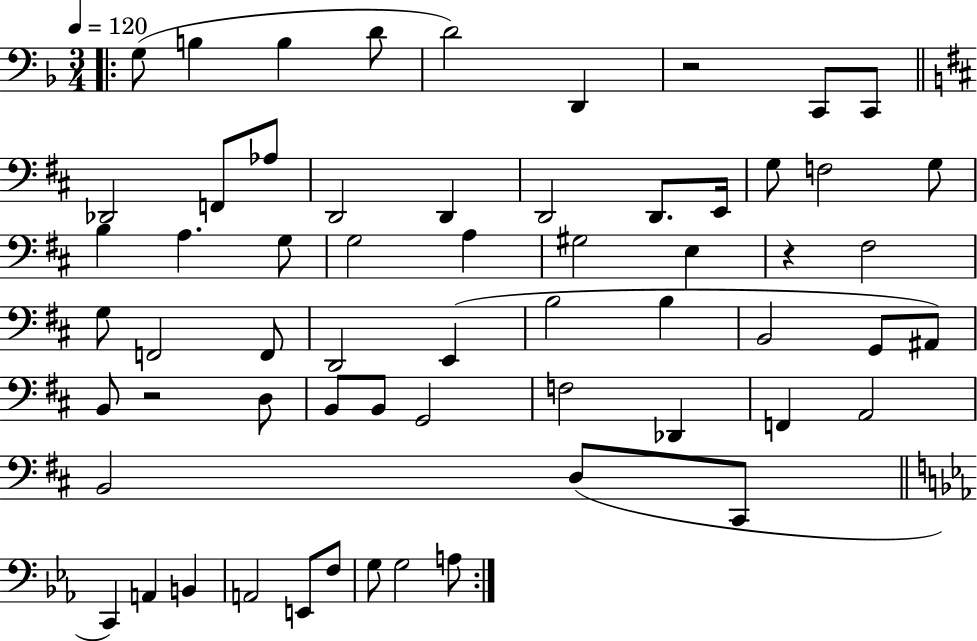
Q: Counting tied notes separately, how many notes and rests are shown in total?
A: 61